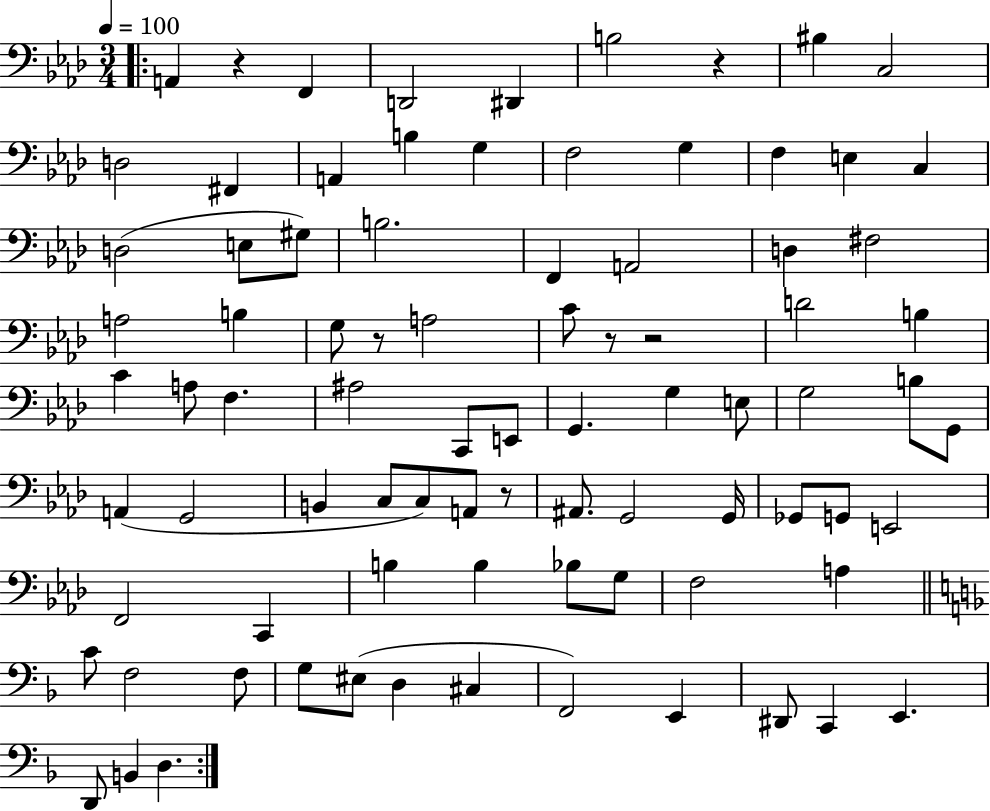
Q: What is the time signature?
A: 3/4